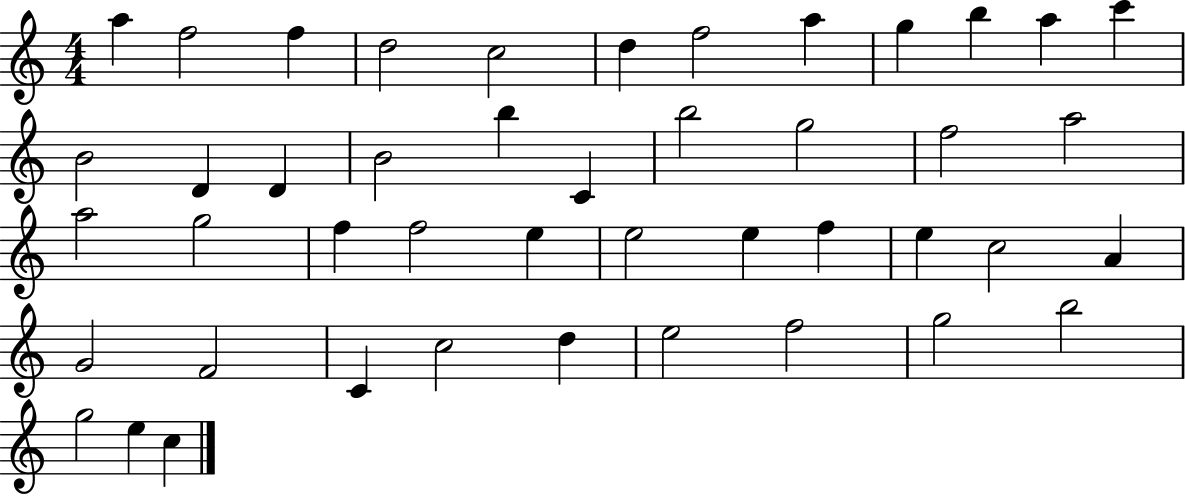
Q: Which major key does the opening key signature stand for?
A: C major